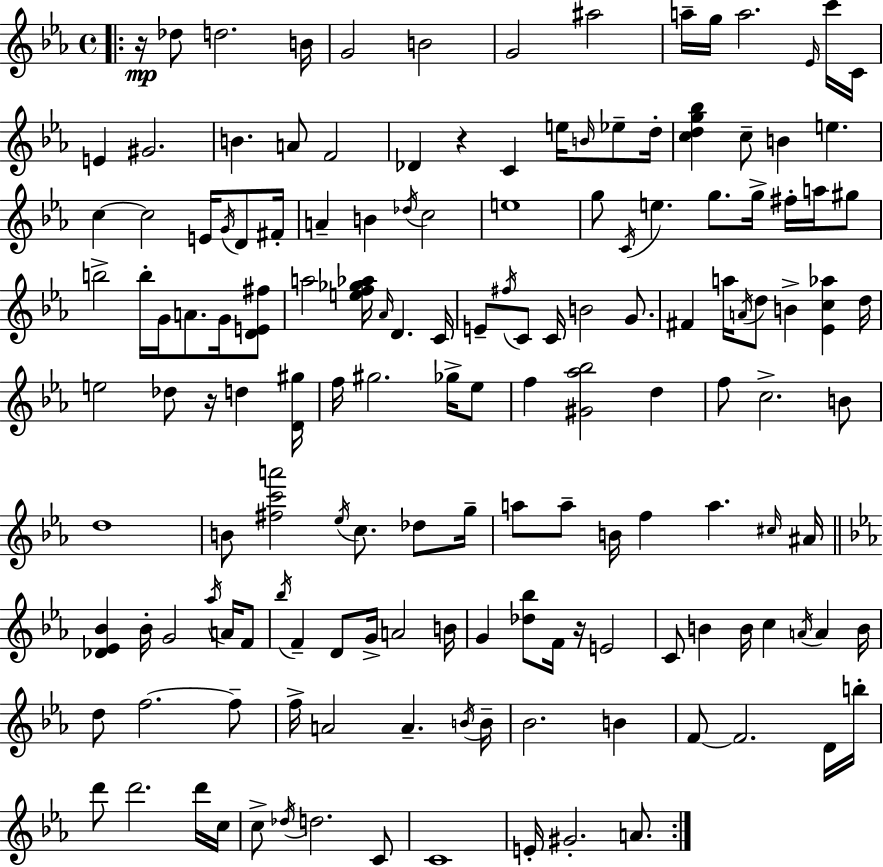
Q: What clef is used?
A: treble